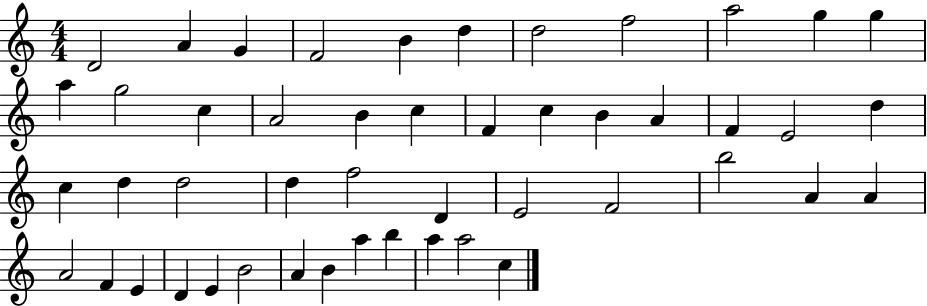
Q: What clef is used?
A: treble